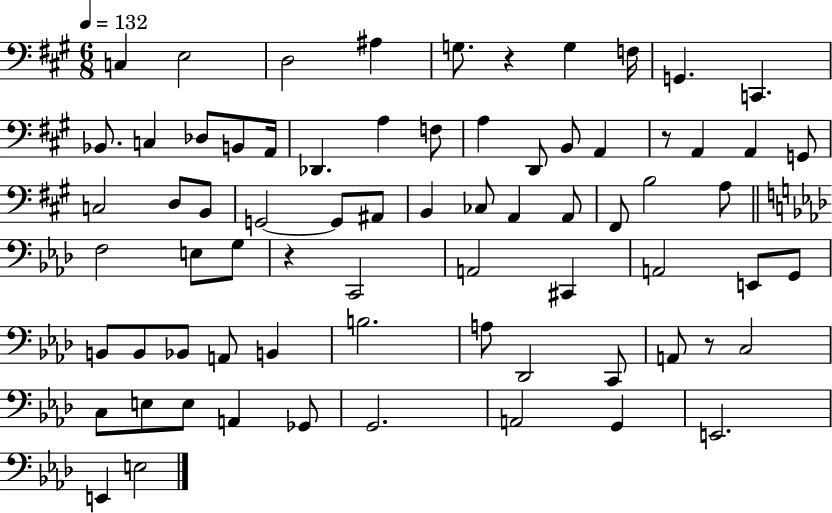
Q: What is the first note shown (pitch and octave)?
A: C3